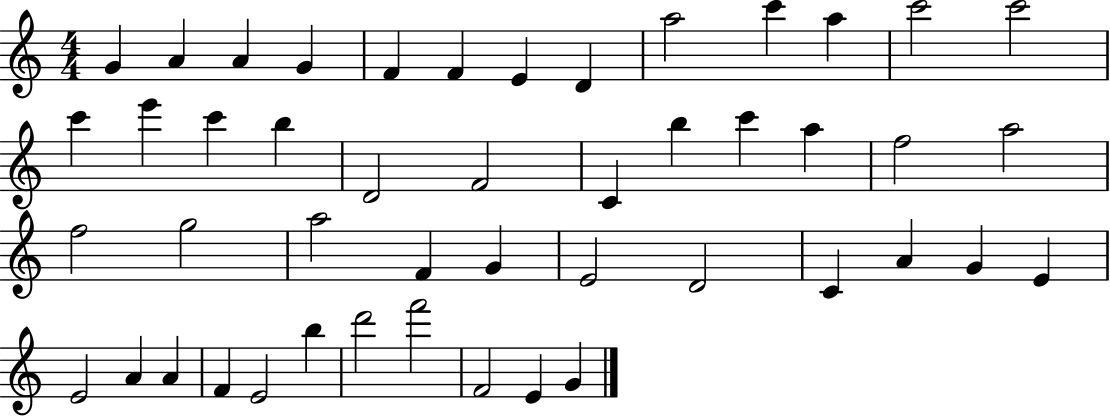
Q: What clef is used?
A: treble